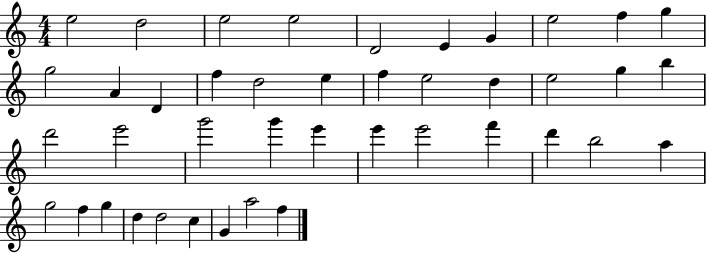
E5/h D5/h E5/h E5/h D4/h E4/q G4/q E5/h F5/q G5/q G5/h A4/q D4/q F5/q D5/h E5/q F5/q E5/h D5/q E5/h G5/q B5/q D6/h E6/h G6/h G6/q E6/q E6/q E6/h F6/q D6/q B5/h A5/q G5/h F5/q G5/q D5/q D5/h C5/q G4/q A5/h F5/q